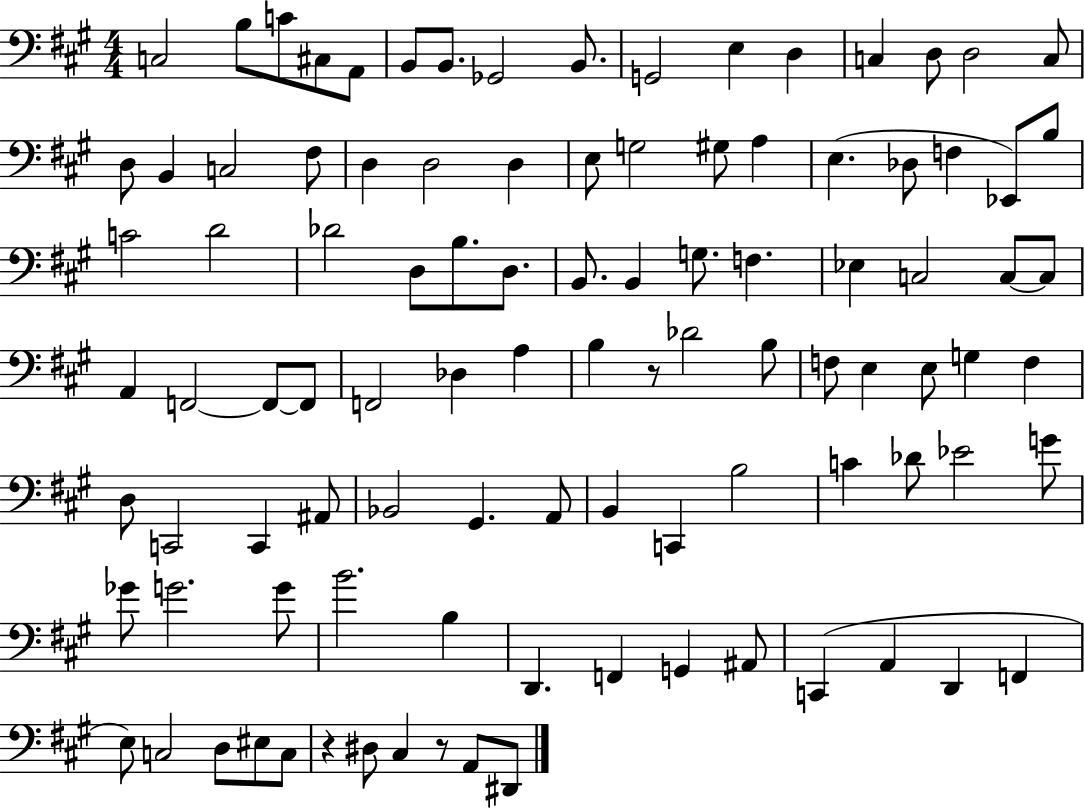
X:1
T:
M:4/4
L:1/8
K:A clef=bass
=C,4 B, =C ^C, A,, | B,, B,,3/2 _G,,4 B,,3/2 | =G,,4 E,2 D,2 | =C,2 D, D,4 =C, |
D, B,,2 =C,4 F, | D,2 D,4 D,2 | E, =G,4 ^G, A,2 | (E,3 _D, =F,2 _E,,) B, |
=C4 D4 | _D4 =D, B,3/2 =D,3/2 | B,,3/2 B,,2 =G,3/2 =F,3 | _E,2 =C,4 =C,- =C, |
A,,2 =F,,4- =F,,- =F,, | =F,,4 _D,2 A,2 | B,2 z _D4 B, | =F, E,2 E, =G,2 =F,2 |
D, =C,,4 =C,,2 ^A,, | _B,,4 G,,3 A,, | B,,2 =C,,2 B,4 | =C2 _D _E4 =G |
_G =G6 =G | B6 B,2 | D,,3 =F,,2 =G,,2 ^A,, | (=C,,2 A,,2 D,,2 =F,,2 |
E,) =C,4 D, ^E, =C, | z2 ^D, C,2 z A,, ^D,, |]